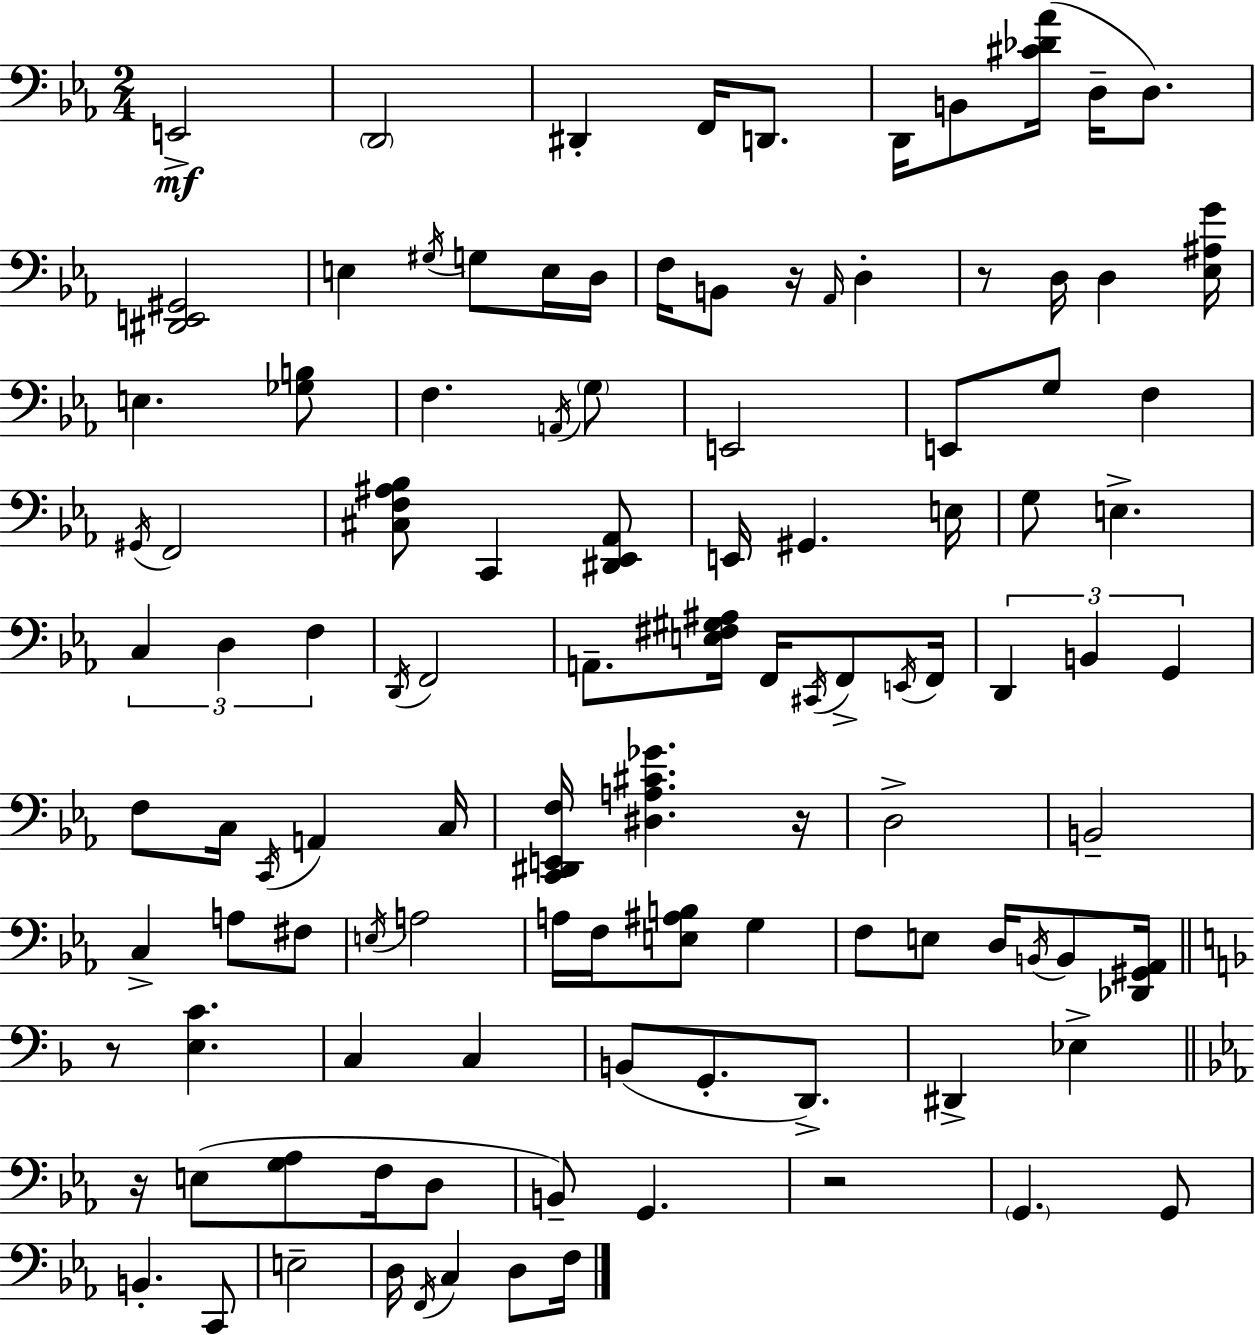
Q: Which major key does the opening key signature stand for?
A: Eb major